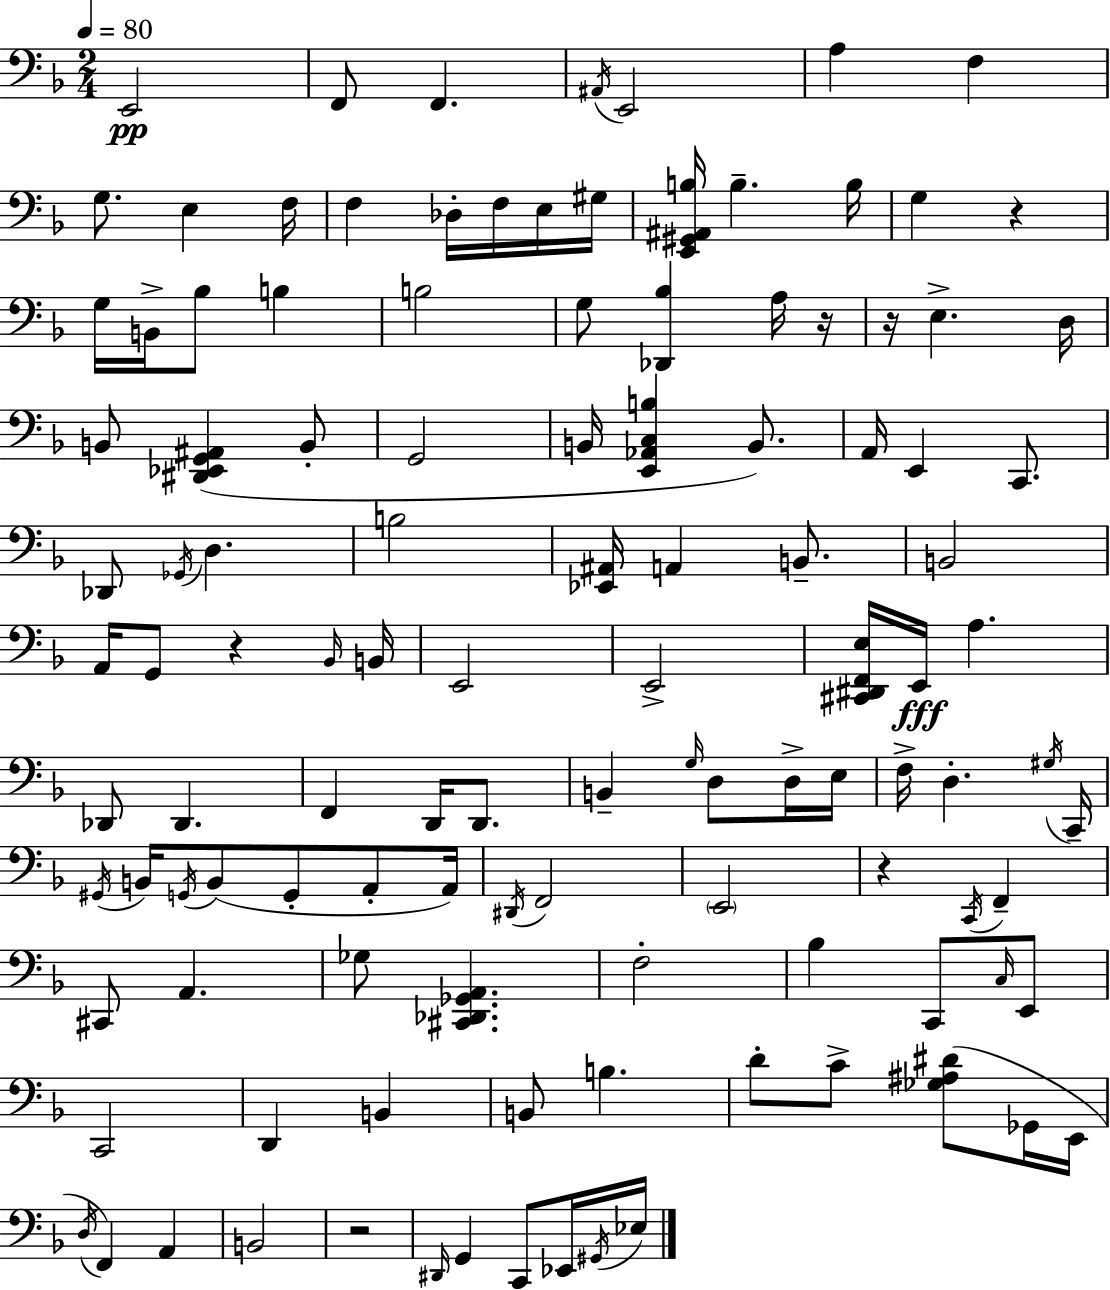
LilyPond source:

{
  \clef bass
  \numericTimeSignature
  \time 2/4
  \key f \major
  \tempo 4 = 80
  e,2\pp | f,8 f,4. | \acciaccatura { ais,16 } e,2 | a4 f4 | \break g8. e4 f16 | f4 des16-. f16 e16 gis16 | <e, gis, ais, b>16 b4.-- b16 | g4 r4 | \break g16 b,16-> bes8 b4 | b2 | g8 <des, bes>4 a16 r16 | r16 e4.-> d16 | \break b,8 <dis, ees, g, ais,>4( b,8-. | g,2 | b,16 <e, aes, c b>4 b,8.) | a,16 e,4 c,8. | \break des,8 \acciaccatura { ges,16 } d4. | b2 | <ees, ais,>16 a,4 b,8.-- | b,2 | \break a,16 g,8 r4 \grace { bes,16 } b,16 | e,2 | e,2-> | <cis, dis, f, e>16 e,16\fff a4. | \break des,8 des,4. | f,4 d,16 d,8. | b,4-- \grace { g16 } d8 d16-> e16 | f16-> d4.-. \acciaccatura { gis16 } c,16-- | \break \acciaccatura { gis,16 } b,16 \acciaccatura { g,16 } b,8( g,8-. a,8-. a,16) | \acciaccatura { dis,16 } f,2 | \parenthesize e,2 | r4 \acciaccatura { c,16 } f,4-- | \break cis,8 a,4. | ges8 <cis, des, ges, a,>4. | f2-. | bes4 c,8 \grace { c16 } e,8 | \break c,2 | d,4 b,4 | b,8 b4. | d'8-. c'8-> <ges ais dis'>8( ges,16 e,16 | \break \acciaccatura { d16 } f,4) a,4 | b,2 | r2 | \grace { dis,16 } g,4 c,8 ees,16 \acciaccatura { gis,16 } ees16 | \break \bar "|."
}